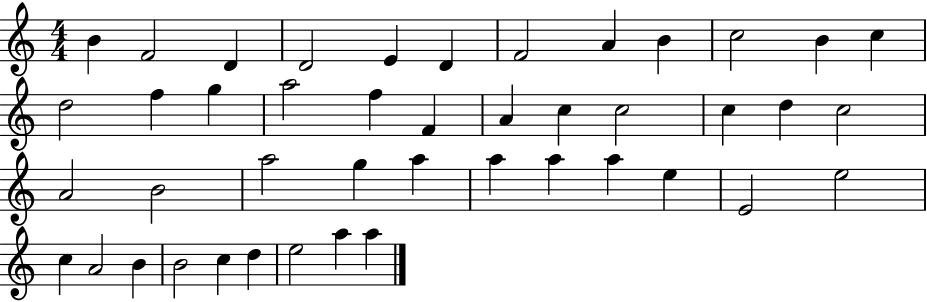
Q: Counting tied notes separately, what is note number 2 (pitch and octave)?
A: F4